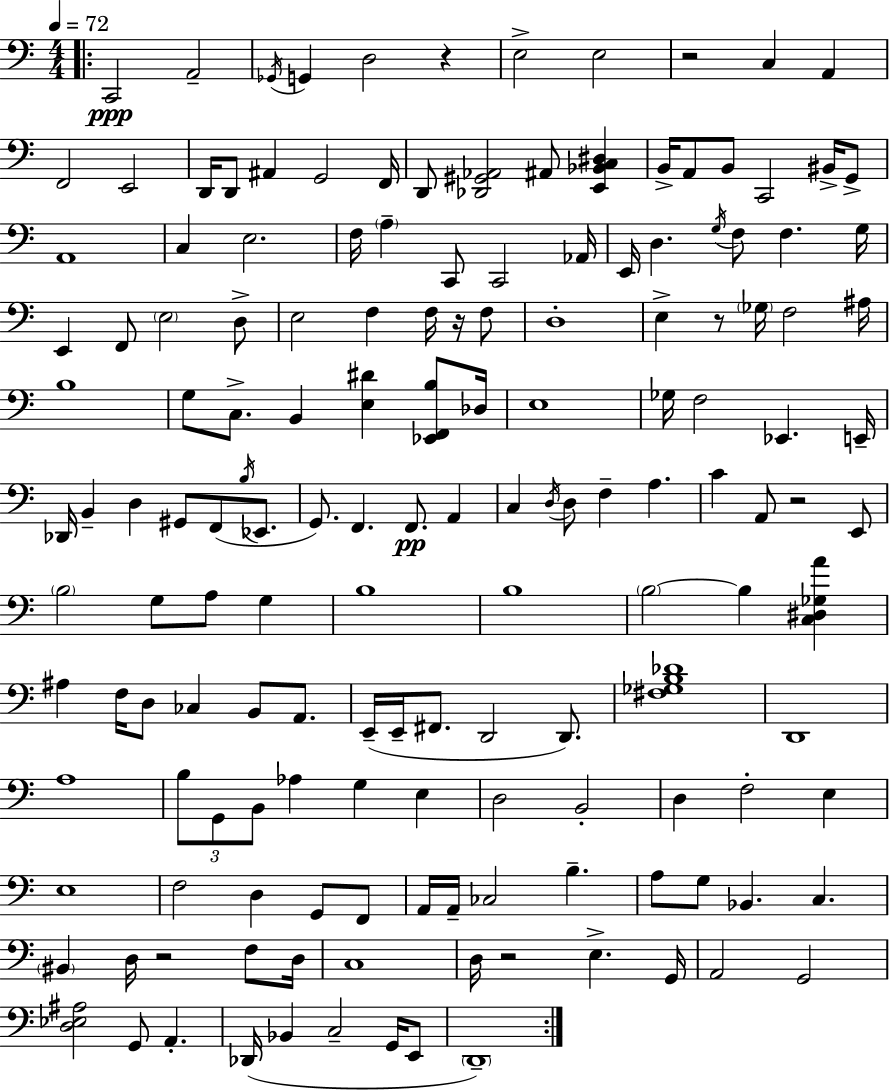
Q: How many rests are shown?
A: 7